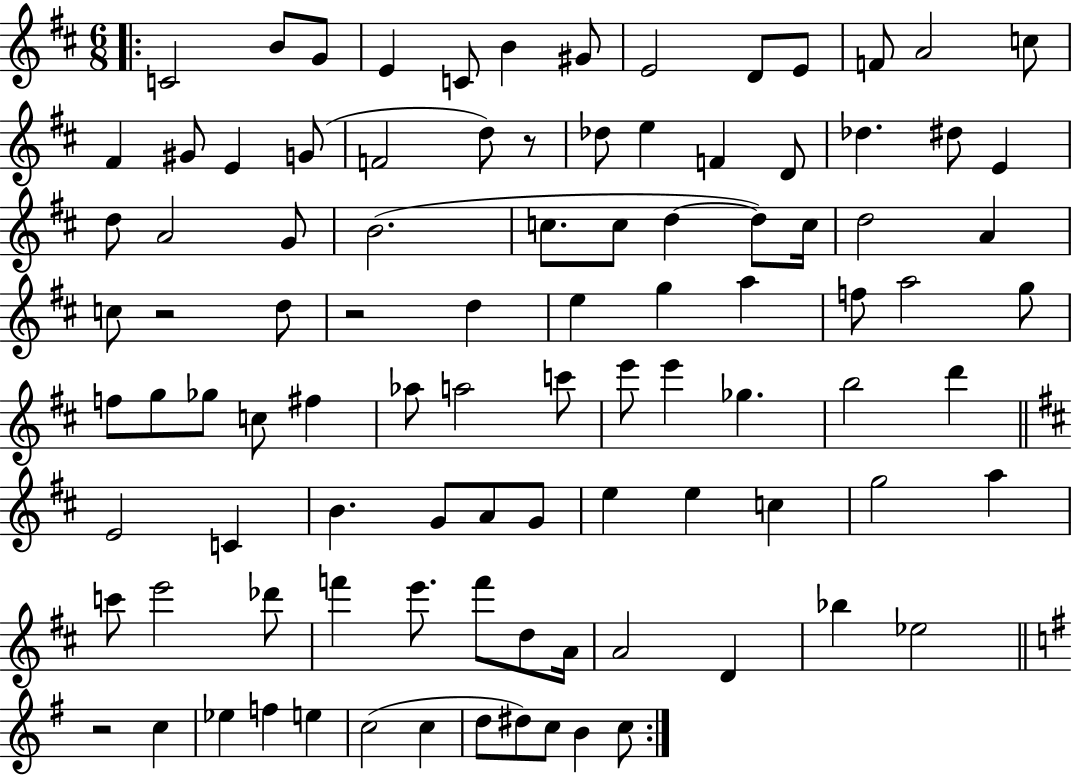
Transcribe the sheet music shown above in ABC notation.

X:1
T:
M:6/8
L:1/8
K:D
|: =C4 B G | E2 =C B2 ^G | E4 D E | =F A4 =c |
F2 ^G E2 (=G | =F4 d) z | _d e2 =F2 =D | _d3 ^d E2 |
d A4 G | (B6 | =c3/2 =c d2- d) =c/2 | d4 A2 |
=c z4 d | z4 d2 | e2 g2 a2 | =f a4 g |
=f g _g =c ^f2 | _a =a4 =c' | e' e'2 _g3 | b4 d'2 ||
K:D
E4 =C2 | B3 G A G | e2 e2 =c2 | g4 a2 |
=c' e'4 _d' | =f'2 e'3/2 =f' d A/2 | A4 D2 | _b2 _e4 ||
K:G
z4 c2 | _e2 =f2 =e2 | (c4 c2 | d ^d) c B2 c :|